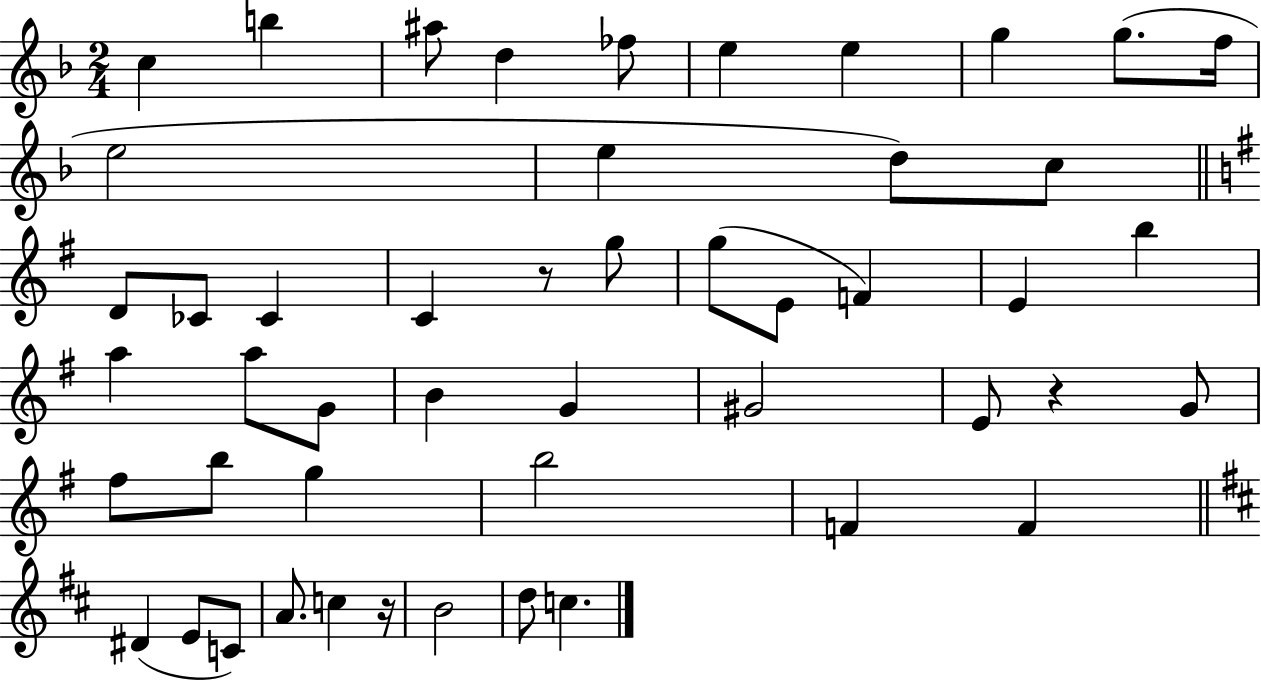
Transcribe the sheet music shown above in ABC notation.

X:1
T:
M:2/4
L:1/8
K:F
c2 =b2 | ^a d2 _f | e2 e2 | g2 (g3/2 f/2 |
e4 | e2 d) c ||
K:G
D _C _C2 | C2 z g | (g E =F2) | E2 b2 |
a2 a G | B2 G2 | ^G4 | E z2 G |
f b g2 | b4 | =F2 =F2 ||
K:D
(^D2 E =C) | A3/2 =c2 z/2 | B4 | d =c3 |]